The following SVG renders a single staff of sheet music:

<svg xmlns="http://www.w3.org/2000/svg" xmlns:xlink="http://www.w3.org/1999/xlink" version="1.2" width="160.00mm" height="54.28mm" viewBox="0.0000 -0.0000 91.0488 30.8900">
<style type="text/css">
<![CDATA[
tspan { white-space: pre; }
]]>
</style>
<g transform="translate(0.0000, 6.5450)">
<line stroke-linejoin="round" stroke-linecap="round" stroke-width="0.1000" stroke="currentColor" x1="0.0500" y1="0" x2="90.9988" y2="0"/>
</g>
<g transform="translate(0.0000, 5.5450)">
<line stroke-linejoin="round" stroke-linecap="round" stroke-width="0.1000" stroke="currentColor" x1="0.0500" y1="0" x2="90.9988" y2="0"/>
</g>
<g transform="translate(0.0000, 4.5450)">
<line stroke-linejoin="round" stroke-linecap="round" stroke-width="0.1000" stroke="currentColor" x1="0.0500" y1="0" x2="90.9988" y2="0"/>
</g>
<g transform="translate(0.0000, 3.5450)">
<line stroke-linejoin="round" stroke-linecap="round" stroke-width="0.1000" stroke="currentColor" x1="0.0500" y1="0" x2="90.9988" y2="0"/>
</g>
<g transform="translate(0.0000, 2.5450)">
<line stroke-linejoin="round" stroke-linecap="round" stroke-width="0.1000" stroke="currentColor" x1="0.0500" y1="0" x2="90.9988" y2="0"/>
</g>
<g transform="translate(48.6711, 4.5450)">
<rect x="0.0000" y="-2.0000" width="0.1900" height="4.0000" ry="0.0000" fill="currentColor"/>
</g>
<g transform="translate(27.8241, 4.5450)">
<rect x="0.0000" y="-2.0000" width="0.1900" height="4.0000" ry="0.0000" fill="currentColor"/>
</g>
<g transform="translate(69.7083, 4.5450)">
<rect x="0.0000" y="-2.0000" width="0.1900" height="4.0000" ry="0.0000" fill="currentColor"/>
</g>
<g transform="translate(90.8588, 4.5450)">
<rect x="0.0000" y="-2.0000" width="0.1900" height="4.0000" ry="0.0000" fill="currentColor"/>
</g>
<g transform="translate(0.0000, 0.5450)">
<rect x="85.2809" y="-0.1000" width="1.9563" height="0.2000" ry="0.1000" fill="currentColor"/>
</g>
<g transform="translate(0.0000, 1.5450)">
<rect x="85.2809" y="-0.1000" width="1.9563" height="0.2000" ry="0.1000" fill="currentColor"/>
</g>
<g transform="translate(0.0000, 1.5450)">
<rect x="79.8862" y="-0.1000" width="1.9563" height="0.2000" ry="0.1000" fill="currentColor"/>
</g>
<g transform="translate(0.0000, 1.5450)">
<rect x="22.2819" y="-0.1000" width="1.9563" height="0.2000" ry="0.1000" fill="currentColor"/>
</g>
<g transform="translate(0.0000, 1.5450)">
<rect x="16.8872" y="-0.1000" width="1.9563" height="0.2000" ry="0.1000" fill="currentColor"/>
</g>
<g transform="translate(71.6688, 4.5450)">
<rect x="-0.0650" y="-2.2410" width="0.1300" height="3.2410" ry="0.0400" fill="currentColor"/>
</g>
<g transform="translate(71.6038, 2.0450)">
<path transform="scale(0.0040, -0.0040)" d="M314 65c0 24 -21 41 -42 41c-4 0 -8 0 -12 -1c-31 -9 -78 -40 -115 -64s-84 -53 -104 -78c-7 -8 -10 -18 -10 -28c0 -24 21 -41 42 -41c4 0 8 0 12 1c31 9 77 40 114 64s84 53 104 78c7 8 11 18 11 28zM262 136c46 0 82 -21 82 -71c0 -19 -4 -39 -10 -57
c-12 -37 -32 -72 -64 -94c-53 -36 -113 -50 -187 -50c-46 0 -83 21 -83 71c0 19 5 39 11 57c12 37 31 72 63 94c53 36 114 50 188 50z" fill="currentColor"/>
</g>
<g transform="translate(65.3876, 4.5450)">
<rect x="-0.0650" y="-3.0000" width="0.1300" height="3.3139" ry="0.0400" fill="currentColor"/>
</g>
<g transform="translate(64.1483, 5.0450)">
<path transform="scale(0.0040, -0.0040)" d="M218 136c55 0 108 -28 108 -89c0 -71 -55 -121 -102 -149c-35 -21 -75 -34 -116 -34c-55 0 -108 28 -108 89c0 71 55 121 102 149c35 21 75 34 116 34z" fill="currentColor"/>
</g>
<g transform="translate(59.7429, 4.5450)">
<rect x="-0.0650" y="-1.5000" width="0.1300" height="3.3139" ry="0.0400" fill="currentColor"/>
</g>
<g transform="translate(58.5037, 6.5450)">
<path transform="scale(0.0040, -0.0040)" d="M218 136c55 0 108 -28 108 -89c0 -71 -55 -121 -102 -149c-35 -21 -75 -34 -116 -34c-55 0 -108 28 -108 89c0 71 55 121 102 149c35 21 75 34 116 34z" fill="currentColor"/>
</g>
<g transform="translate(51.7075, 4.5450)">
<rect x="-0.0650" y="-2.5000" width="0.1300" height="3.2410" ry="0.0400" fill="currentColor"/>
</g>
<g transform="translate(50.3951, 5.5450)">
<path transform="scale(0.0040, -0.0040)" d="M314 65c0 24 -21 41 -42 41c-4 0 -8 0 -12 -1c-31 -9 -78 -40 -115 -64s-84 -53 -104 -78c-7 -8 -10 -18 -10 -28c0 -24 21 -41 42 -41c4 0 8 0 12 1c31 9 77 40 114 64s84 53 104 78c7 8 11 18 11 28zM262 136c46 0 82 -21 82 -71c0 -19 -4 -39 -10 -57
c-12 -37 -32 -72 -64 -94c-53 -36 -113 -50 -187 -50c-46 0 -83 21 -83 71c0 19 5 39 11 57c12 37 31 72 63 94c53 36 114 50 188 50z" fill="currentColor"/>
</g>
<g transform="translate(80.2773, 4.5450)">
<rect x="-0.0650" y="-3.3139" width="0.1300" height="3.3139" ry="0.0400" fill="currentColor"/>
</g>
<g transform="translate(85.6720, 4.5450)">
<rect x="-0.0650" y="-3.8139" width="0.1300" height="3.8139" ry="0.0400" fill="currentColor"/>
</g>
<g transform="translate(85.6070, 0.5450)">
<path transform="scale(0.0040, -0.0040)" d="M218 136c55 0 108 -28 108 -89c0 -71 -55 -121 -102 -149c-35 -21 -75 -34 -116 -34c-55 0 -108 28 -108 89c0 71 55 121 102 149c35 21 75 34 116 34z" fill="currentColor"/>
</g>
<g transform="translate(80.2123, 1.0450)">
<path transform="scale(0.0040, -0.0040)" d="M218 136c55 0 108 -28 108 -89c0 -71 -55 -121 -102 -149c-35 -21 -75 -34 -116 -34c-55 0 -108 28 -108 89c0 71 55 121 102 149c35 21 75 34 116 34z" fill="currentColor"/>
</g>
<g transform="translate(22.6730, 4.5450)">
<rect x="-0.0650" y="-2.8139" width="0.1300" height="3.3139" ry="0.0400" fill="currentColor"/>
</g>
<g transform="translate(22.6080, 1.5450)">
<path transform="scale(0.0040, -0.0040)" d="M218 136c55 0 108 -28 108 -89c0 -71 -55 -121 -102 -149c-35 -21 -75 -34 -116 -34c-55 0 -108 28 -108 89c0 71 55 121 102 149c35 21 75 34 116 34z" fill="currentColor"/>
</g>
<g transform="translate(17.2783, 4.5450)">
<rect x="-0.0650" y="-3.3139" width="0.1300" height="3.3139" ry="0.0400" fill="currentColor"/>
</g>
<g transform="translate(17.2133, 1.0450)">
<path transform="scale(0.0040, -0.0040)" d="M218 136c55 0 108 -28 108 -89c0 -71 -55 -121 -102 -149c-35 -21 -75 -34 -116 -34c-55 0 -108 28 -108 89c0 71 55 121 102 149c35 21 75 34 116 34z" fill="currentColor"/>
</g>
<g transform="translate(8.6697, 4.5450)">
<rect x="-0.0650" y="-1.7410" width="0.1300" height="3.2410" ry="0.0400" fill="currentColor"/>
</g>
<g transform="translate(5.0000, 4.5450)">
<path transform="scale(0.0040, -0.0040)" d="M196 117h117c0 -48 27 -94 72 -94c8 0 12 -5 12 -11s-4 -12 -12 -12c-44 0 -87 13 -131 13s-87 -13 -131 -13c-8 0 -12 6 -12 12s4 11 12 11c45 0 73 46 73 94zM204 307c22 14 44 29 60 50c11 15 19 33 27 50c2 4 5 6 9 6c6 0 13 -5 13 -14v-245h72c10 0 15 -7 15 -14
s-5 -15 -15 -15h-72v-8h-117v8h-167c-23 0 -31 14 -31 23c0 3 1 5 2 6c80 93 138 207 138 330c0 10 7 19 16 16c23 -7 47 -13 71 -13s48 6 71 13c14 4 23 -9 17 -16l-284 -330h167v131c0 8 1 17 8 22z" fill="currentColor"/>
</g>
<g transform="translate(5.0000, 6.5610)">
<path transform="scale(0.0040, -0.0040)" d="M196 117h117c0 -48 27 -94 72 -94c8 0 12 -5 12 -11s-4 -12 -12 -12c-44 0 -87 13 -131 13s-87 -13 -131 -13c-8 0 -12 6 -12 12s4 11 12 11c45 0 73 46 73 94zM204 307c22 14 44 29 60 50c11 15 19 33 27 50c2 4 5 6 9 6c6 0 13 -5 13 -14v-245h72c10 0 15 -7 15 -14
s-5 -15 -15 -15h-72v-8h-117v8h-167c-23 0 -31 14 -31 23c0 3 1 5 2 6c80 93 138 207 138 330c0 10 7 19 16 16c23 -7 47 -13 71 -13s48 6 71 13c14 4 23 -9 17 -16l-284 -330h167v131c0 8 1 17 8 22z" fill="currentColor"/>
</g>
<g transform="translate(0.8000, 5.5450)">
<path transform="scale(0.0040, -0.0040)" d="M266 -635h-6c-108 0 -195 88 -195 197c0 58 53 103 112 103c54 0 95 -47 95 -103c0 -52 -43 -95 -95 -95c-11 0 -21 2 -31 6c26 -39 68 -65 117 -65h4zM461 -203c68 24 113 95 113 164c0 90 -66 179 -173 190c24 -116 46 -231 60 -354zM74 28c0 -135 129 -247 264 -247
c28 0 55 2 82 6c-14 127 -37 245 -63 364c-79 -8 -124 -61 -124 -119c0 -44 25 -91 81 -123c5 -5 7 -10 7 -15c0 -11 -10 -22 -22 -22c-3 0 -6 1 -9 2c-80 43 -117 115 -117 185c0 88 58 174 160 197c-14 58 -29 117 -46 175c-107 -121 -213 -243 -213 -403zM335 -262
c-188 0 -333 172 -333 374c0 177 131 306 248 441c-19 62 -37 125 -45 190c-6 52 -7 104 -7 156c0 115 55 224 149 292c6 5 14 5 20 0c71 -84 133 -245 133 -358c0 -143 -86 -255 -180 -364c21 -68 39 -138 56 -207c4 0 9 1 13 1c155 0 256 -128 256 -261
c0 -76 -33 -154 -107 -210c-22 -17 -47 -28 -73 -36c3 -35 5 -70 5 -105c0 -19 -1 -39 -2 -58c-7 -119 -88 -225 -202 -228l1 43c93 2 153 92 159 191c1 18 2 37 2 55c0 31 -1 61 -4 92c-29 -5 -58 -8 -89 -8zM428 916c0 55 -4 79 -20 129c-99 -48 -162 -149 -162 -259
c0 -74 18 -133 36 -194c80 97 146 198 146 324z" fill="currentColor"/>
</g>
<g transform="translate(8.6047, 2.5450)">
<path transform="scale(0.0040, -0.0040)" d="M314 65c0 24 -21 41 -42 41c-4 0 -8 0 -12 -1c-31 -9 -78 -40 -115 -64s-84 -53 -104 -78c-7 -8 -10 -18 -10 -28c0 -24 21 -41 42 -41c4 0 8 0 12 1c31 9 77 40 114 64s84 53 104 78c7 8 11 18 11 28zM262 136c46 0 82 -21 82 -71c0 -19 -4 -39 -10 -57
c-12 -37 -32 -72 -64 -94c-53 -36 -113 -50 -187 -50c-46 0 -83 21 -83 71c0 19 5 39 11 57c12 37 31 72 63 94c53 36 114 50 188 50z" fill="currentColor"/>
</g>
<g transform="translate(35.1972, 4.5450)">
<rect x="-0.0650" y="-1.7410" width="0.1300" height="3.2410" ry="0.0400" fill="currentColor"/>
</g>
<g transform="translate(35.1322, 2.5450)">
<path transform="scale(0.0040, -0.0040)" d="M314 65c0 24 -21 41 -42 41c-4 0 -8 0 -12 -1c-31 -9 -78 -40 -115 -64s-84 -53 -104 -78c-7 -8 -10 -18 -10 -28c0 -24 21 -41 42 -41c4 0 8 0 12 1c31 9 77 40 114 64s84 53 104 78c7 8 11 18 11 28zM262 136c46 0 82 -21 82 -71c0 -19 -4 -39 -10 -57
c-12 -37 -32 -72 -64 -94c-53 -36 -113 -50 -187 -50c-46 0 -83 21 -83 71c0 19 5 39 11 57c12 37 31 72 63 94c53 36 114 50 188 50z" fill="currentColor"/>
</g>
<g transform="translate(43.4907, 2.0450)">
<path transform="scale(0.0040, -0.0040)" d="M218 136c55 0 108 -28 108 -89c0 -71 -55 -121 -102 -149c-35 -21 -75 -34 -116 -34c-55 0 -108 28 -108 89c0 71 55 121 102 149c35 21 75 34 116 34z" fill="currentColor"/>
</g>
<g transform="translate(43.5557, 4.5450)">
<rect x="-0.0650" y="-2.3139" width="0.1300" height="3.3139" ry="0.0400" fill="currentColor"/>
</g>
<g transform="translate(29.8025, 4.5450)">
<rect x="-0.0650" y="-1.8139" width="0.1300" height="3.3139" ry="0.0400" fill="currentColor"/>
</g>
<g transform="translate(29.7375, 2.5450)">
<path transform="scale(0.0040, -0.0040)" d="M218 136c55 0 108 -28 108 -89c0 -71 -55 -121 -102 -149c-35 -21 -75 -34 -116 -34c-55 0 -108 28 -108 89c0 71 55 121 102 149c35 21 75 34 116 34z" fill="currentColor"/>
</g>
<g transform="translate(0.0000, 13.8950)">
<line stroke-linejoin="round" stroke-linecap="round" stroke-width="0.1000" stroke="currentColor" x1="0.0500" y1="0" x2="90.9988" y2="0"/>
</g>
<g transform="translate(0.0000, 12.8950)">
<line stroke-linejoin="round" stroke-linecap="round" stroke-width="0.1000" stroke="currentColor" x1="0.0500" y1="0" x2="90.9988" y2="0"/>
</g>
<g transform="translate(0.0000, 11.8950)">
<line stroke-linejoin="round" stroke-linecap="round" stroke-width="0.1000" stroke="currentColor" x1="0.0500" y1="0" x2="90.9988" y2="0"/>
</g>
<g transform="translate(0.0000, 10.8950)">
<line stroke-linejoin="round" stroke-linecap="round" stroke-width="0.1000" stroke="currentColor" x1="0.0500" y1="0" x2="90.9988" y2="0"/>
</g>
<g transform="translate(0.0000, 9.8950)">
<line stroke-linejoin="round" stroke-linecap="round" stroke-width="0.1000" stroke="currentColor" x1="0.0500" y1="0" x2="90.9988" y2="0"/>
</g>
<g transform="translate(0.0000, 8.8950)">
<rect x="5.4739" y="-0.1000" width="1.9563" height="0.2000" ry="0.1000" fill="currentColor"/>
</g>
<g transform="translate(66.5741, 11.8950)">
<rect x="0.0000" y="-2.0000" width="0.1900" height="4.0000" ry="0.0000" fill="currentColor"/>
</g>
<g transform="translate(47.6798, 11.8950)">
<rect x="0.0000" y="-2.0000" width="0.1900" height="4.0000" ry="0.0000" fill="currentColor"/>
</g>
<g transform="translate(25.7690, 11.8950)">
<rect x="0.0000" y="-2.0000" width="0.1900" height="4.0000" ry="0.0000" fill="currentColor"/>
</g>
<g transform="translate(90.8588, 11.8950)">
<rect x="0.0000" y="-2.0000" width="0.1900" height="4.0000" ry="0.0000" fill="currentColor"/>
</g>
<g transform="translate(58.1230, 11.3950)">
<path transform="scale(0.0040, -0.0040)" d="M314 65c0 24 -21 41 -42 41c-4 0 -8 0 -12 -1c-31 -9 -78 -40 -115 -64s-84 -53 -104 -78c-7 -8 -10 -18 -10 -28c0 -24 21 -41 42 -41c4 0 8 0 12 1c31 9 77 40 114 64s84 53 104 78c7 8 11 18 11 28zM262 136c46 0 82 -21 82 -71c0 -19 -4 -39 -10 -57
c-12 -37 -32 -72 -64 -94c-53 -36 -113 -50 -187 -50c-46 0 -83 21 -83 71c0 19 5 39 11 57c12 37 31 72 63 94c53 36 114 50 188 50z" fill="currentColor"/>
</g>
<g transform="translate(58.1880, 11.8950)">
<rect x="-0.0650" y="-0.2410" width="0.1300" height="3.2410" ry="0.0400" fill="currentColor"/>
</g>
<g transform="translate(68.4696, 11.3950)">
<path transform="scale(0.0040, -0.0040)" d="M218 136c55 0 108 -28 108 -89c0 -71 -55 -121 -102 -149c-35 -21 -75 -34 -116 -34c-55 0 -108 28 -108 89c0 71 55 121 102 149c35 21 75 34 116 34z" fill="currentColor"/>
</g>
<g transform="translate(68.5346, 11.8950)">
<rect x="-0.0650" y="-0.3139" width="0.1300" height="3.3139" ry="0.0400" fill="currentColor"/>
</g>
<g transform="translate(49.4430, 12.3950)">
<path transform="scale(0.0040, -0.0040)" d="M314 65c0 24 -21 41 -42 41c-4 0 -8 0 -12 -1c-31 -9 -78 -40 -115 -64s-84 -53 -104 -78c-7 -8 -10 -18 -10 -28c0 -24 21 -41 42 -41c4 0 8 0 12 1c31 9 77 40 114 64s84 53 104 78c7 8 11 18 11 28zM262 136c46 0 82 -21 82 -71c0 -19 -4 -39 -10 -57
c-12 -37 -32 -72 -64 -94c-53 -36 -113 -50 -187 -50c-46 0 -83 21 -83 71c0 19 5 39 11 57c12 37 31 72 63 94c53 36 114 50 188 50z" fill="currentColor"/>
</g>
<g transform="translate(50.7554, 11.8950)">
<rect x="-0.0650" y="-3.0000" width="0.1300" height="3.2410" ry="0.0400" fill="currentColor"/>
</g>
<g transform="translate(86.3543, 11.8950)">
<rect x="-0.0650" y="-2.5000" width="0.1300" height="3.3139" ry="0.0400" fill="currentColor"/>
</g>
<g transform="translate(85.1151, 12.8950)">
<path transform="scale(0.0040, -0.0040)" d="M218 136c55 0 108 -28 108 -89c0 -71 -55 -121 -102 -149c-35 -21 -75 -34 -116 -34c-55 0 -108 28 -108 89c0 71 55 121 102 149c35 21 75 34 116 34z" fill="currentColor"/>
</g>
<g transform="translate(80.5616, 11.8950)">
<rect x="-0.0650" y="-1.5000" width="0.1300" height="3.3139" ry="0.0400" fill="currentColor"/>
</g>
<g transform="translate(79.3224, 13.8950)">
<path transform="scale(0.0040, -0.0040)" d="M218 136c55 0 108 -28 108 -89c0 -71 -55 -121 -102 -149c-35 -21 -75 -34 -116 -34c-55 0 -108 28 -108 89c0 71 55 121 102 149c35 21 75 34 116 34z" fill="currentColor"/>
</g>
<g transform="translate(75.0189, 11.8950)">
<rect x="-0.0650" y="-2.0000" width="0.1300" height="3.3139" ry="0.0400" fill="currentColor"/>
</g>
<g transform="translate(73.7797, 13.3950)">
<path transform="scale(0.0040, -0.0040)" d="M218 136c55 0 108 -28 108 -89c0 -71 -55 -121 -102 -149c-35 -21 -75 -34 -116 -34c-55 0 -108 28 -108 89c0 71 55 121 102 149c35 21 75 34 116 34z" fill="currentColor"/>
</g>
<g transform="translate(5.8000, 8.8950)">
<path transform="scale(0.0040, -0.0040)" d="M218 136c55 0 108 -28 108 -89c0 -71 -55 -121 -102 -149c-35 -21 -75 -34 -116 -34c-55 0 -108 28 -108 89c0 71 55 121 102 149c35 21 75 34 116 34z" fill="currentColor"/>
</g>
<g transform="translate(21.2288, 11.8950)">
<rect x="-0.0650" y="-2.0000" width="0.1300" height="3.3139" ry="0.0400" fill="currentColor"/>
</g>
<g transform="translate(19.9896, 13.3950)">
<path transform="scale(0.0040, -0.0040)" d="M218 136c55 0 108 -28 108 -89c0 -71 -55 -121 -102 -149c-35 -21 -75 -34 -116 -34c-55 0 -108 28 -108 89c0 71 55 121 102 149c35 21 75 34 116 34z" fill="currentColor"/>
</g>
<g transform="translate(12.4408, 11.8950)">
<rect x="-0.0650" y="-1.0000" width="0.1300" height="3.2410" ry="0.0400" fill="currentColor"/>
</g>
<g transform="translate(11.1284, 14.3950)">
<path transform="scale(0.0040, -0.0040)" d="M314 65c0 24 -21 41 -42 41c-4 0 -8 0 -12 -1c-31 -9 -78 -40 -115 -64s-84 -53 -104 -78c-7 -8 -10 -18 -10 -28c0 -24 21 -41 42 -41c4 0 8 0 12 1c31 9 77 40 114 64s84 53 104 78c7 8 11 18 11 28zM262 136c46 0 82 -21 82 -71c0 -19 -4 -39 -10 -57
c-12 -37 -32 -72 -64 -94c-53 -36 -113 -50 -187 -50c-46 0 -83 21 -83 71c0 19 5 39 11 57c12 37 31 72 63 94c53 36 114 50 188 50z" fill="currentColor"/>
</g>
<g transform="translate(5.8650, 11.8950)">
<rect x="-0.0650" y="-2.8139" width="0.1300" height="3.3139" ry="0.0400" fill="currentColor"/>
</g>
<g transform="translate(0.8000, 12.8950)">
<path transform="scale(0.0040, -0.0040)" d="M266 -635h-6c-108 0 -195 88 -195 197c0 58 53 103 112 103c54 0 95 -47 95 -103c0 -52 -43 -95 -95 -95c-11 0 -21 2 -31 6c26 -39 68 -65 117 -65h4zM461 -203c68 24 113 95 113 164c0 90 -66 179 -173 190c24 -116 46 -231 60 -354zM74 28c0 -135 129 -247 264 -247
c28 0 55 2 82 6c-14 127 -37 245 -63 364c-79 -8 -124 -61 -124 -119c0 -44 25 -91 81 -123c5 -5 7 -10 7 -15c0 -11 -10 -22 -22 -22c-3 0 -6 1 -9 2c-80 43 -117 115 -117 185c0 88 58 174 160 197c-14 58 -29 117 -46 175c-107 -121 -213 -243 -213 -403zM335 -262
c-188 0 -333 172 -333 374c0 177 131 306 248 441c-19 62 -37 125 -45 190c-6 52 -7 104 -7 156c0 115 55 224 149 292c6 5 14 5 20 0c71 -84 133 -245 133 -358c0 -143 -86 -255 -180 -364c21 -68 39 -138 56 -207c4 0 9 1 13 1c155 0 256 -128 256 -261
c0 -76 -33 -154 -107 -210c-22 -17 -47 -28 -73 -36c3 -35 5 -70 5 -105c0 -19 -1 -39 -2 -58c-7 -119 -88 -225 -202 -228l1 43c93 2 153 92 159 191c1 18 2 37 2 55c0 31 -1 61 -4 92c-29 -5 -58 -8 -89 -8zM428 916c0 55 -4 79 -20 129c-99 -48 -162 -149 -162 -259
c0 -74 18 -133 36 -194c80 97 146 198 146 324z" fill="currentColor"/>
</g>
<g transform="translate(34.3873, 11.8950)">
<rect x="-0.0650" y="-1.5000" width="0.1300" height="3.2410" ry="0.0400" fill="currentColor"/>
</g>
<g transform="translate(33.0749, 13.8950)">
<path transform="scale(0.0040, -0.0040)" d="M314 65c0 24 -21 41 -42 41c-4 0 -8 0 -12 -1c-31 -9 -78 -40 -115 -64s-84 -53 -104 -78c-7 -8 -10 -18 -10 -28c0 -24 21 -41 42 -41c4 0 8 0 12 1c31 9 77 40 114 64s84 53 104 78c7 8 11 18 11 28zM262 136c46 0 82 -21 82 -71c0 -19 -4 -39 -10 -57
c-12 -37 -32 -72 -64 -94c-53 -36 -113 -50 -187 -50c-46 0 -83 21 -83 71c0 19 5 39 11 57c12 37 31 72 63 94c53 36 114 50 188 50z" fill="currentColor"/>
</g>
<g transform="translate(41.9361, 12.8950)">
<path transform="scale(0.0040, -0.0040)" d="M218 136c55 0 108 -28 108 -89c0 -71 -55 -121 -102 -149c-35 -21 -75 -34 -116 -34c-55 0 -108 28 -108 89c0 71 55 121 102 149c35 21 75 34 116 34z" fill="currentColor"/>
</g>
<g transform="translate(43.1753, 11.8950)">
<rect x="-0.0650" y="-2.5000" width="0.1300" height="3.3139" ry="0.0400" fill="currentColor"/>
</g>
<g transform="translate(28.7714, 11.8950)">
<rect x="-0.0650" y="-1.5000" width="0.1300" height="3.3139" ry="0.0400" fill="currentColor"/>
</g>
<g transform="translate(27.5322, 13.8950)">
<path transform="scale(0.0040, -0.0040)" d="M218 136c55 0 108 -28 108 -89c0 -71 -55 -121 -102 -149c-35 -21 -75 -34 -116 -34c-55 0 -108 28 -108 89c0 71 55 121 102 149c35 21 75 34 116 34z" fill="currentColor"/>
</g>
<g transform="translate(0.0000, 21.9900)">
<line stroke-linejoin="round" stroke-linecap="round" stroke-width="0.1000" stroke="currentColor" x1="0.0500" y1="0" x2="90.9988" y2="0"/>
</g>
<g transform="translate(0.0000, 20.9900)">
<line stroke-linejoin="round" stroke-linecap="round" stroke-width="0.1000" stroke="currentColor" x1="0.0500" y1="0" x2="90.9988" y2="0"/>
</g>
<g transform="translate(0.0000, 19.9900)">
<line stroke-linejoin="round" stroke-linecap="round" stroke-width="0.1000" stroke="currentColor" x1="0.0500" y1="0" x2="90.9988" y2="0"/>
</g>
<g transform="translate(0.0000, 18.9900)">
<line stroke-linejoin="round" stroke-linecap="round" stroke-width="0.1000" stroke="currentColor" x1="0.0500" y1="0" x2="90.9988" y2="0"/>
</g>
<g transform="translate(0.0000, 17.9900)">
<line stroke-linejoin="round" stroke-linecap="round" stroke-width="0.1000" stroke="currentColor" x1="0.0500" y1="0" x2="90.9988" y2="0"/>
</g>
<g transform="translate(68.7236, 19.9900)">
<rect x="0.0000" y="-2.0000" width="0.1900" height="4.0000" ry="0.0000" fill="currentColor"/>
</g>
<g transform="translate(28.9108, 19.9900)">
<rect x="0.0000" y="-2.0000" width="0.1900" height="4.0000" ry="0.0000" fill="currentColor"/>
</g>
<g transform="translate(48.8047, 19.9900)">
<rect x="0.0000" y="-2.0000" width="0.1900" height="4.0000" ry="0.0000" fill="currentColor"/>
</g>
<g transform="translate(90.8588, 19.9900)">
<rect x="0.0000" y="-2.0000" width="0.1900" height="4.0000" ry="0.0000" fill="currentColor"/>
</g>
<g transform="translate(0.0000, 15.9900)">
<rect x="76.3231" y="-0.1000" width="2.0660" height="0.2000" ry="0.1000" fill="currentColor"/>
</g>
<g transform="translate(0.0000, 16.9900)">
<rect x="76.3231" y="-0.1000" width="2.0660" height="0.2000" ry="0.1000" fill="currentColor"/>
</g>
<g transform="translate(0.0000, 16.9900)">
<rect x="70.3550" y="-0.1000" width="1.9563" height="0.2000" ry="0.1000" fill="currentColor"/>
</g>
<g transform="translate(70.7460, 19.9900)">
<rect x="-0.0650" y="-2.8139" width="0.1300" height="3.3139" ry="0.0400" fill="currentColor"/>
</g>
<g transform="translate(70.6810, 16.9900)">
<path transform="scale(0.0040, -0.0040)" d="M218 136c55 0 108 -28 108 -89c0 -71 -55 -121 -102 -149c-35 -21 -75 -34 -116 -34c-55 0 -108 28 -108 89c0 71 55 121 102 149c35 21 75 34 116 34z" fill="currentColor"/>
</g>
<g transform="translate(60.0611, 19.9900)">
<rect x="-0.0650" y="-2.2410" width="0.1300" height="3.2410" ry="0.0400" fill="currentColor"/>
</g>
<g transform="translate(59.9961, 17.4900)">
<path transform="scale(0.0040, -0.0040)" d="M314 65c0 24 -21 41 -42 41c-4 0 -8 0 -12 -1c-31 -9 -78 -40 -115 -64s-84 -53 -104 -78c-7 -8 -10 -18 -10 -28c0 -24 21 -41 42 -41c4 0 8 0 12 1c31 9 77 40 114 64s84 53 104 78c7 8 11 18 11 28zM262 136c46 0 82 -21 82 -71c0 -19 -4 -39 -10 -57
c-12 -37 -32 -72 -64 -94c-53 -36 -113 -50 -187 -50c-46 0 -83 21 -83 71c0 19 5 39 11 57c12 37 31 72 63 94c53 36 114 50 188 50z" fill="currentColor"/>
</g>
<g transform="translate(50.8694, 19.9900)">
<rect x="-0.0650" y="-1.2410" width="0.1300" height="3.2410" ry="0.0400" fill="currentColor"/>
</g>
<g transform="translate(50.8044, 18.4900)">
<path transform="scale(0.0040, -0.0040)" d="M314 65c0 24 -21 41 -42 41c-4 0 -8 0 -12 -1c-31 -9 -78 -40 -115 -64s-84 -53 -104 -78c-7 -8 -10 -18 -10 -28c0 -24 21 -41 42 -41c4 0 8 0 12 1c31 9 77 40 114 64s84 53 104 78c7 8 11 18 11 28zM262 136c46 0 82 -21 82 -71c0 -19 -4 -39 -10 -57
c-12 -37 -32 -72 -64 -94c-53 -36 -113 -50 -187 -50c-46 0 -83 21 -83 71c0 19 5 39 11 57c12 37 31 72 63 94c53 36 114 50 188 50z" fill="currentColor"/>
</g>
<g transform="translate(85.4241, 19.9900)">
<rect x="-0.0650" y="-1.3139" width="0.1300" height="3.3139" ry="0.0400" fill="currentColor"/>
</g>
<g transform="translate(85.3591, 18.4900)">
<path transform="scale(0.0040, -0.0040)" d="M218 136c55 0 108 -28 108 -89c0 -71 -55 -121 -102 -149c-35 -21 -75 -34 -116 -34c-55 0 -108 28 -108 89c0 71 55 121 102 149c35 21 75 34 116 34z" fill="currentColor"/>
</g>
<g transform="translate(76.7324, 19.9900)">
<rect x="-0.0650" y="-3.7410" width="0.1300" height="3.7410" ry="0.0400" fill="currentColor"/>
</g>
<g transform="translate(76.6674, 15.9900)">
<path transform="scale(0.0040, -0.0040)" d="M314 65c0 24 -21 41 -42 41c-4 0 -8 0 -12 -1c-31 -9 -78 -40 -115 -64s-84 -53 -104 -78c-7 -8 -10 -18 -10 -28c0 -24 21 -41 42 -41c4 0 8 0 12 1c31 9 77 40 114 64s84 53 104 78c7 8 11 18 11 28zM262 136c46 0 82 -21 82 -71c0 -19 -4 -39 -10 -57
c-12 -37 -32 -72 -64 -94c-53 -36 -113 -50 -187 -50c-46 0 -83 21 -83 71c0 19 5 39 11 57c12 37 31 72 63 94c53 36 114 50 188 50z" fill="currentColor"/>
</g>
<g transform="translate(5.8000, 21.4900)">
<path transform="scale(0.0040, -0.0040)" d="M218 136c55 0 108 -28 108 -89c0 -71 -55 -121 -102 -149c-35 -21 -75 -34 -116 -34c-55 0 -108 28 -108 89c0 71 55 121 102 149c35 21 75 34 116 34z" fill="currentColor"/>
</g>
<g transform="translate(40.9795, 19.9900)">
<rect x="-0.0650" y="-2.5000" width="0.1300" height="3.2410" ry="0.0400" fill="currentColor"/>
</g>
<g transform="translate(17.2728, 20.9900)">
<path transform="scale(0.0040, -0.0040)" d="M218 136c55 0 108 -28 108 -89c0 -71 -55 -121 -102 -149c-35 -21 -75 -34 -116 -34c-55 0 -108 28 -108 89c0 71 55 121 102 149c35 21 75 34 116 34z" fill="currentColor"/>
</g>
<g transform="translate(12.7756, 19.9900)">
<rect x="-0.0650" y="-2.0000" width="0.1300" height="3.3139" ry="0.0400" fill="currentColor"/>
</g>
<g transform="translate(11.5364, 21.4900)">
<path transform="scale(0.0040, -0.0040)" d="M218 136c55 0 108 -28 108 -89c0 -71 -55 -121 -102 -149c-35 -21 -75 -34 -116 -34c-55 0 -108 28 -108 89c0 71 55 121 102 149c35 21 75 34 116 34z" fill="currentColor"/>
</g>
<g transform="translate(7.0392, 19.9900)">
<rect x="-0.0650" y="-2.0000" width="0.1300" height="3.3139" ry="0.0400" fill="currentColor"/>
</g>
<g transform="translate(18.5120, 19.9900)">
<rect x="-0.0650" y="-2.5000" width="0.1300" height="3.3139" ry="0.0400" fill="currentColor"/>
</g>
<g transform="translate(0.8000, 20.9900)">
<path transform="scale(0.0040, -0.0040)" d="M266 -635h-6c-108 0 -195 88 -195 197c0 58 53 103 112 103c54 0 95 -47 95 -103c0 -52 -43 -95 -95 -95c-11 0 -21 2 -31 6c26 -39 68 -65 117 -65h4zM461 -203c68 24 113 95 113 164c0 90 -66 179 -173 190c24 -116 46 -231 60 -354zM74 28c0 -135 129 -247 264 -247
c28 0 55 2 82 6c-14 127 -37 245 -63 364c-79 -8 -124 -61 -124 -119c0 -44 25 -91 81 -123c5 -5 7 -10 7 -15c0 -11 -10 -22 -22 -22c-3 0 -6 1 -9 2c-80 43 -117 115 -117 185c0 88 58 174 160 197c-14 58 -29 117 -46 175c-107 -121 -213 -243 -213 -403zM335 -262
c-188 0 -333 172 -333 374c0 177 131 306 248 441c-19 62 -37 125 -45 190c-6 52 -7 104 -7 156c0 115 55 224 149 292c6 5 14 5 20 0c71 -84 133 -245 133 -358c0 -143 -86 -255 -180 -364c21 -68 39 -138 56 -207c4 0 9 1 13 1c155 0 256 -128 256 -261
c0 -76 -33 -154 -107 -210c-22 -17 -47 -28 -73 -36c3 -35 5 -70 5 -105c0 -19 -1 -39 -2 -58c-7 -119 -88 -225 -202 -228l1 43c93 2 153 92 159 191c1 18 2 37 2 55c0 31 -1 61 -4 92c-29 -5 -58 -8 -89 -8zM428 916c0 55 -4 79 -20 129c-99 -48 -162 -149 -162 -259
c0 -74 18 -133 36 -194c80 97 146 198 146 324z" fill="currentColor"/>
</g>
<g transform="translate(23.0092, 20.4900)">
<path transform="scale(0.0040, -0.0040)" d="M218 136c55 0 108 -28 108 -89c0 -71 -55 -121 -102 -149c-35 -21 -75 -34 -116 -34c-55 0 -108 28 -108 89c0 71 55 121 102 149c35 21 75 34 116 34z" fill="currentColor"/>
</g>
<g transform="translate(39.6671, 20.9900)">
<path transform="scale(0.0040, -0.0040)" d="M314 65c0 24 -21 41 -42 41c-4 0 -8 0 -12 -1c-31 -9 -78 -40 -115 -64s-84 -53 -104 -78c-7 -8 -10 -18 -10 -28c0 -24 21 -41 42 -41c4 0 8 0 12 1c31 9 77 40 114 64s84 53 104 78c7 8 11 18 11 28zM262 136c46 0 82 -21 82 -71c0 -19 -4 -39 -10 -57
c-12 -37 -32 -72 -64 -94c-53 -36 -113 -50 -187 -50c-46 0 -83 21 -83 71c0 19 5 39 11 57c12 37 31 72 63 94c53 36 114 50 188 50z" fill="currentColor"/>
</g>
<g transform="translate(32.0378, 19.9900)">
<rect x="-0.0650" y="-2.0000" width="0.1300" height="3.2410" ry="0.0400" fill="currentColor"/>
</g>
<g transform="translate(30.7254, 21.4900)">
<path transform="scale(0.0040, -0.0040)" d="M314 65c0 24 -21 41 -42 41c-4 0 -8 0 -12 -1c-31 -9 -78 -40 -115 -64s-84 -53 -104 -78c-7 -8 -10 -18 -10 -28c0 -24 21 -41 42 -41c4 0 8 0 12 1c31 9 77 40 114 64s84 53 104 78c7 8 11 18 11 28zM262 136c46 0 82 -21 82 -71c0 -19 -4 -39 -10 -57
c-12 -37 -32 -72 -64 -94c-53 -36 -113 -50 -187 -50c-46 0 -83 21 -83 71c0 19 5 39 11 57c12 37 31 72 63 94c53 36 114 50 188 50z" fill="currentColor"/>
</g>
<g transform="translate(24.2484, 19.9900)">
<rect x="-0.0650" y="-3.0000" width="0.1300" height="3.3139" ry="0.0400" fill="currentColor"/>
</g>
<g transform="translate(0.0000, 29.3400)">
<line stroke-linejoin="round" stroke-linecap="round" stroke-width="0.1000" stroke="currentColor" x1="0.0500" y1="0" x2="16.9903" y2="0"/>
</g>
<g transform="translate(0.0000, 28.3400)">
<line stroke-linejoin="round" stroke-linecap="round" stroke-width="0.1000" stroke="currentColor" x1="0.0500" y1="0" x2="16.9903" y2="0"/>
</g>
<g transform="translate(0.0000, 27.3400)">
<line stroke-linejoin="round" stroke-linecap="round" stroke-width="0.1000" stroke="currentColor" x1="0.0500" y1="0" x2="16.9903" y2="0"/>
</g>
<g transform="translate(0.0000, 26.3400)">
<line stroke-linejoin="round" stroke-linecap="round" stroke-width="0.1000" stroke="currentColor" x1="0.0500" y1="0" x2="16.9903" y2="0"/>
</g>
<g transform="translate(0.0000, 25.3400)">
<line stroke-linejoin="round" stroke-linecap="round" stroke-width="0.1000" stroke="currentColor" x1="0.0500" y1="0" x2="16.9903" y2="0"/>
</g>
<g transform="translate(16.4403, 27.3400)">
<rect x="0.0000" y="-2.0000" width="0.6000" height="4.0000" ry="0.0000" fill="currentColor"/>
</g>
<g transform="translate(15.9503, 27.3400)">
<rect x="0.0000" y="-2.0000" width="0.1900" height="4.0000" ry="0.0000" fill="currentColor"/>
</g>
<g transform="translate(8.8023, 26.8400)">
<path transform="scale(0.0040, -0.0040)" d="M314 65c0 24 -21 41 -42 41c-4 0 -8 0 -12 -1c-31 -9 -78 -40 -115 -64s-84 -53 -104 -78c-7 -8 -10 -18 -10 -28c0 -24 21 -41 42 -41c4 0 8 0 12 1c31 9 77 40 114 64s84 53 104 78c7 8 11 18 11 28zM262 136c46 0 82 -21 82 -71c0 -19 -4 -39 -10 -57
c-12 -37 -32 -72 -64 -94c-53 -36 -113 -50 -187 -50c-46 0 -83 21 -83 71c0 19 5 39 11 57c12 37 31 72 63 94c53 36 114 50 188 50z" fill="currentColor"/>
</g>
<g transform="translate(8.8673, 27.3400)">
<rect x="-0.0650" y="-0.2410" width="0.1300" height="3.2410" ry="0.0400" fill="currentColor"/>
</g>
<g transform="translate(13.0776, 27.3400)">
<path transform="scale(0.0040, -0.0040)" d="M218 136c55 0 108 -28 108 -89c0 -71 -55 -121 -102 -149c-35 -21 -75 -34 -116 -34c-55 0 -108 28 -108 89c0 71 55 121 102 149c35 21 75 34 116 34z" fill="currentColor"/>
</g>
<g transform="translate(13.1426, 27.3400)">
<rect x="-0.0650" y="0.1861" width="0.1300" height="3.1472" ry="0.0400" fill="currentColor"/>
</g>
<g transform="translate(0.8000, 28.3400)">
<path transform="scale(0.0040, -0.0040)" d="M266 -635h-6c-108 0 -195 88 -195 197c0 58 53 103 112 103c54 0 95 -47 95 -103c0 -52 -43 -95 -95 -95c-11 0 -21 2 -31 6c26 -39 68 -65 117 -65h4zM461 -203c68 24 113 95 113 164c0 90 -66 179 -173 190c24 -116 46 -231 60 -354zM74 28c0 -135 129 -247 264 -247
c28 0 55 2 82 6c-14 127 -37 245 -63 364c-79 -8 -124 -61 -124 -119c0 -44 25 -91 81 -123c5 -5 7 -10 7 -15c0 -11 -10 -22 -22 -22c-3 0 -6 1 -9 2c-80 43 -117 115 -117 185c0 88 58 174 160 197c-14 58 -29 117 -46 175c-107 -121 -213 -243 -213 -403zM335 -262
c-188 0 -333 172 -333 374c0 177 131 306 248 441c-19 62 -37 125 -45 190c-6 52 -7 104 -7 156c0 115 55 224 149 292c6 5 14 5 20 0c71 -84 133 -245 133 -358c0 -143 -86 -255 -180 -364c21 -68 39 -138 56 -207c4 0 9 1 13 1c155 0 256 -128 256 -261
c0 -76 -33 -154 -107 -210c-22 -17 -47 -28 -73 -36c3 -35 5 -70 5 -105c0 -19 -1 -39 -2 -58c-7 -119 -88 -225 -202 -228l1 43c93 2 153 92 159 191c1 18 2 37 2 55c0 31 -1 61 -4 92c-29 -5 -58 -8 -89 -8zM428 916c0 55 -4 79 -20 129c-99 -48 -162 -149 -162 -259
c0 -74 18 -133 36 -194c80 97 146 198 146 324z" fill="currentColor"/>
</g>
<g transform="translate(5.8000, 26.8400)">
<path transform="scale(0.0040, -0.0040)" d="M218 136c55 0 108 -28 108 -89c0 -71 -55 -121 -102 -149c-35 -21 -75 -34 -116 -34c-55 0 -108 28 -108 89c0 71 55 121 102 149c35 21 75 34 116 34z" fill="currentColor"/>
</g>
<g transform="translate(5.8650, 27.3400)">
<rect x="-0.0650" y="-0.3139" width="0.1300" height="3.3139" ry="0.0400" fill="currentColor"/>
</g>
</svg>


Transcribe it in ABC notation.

X:1
T:
M:4/4
L:1/8
K:C
f4 b2 a2 | f2 f4 g2 | G4 E2 A2 | g4 b2 c'2 |
a2 D4 F2 | E2 E4 G2 | A4 c4 | c2 F2 E2 G2 |
F2 F2 G2 A2 | F4 G4 | e4 g4 | a2 c'4 e2 |
c2 c4 B2 |]